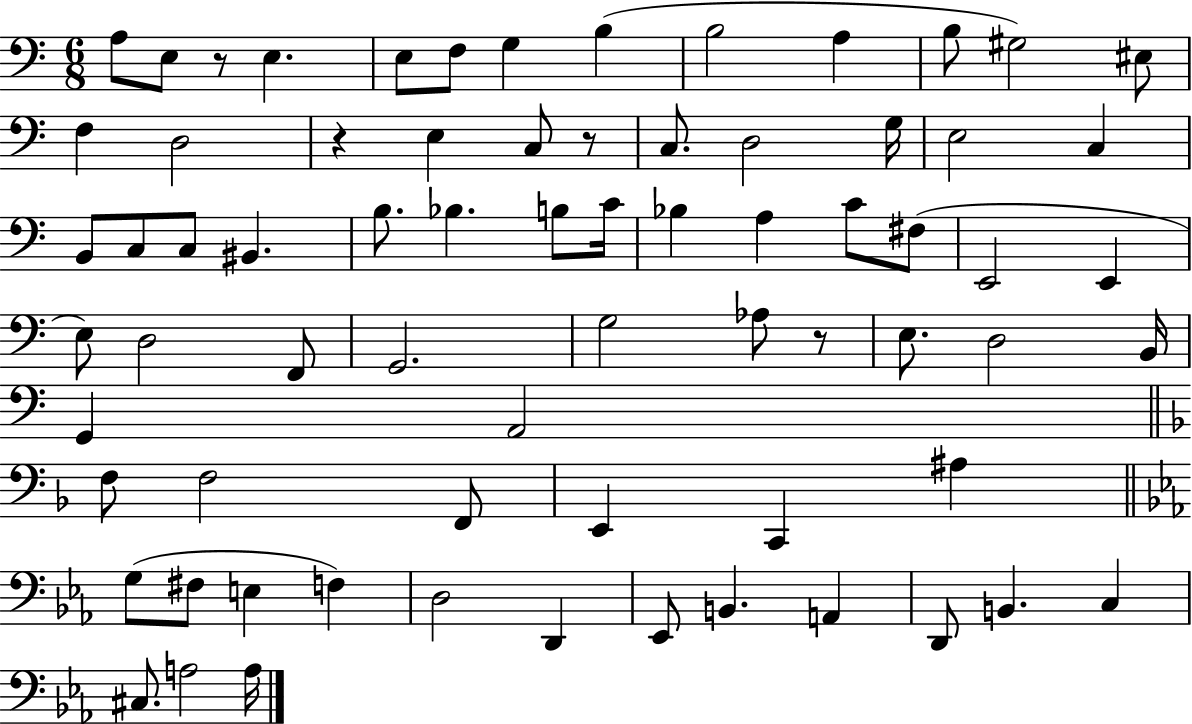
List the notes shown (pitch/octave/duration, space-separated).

A3/e E3/e R/e E3/q. E3/e F3/e G3/q B3/q B3/h A3/q B3/e G#3/h E#3/e F3/q D3/h R/q E3/q C3/e R/e C3/e. D3/h G3/s E3/h C3/q B2/e C3/e C3/e B#2/q. B3/e. Bb3/q. B3/e C4/s Bb3/q A3/q C4/e F#3/e E2/h E2/q E3/e D3/h F2/e G2/h. G3/h Ab3/e R/e E3/e. D3/h B2/s G2/q A2/h F3/e F3/h F2/e E2/q C2/q A#3/q G3/e F#3/e E3/q F3/q D3/h D2/q Eb2/e B2/q. A2/q D2/e B2/q. C3/q C#3/e. A3/h A3/s